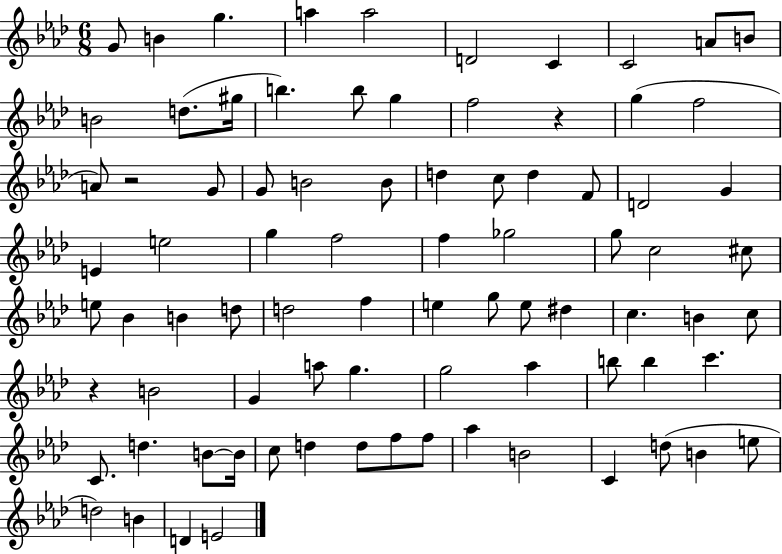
X:1
T:
M:6/8
L:1/8
K:Ab
G =B2 g3 | =a2 =a4 | =D4 C2 | C4 =A =B |
=B4 (=d3/2 ^g/2 | =b3) =b g2 | f4 z2 | (g2 f4 |
=A) z4 G | G =B4 =B | =d2 c =d2 F | =D4 G2 |
=E2 =e4 | g2 f4 | f2 _g4 | g c4 ^c |
=e B2 =B2 =d | =d4 f2 | =e2 g =e ^d2 | c3 =B2 c |
z2 =B4 | G2 =a g3 | g4 a2 | =b =b2 c'3 |
C3/2 =d3 =B- =B/2 | c =d2 =d f f | a2 =B4 | C2 (=d =B2 =e |
=d4) =B2 | =D2 =E4 |]